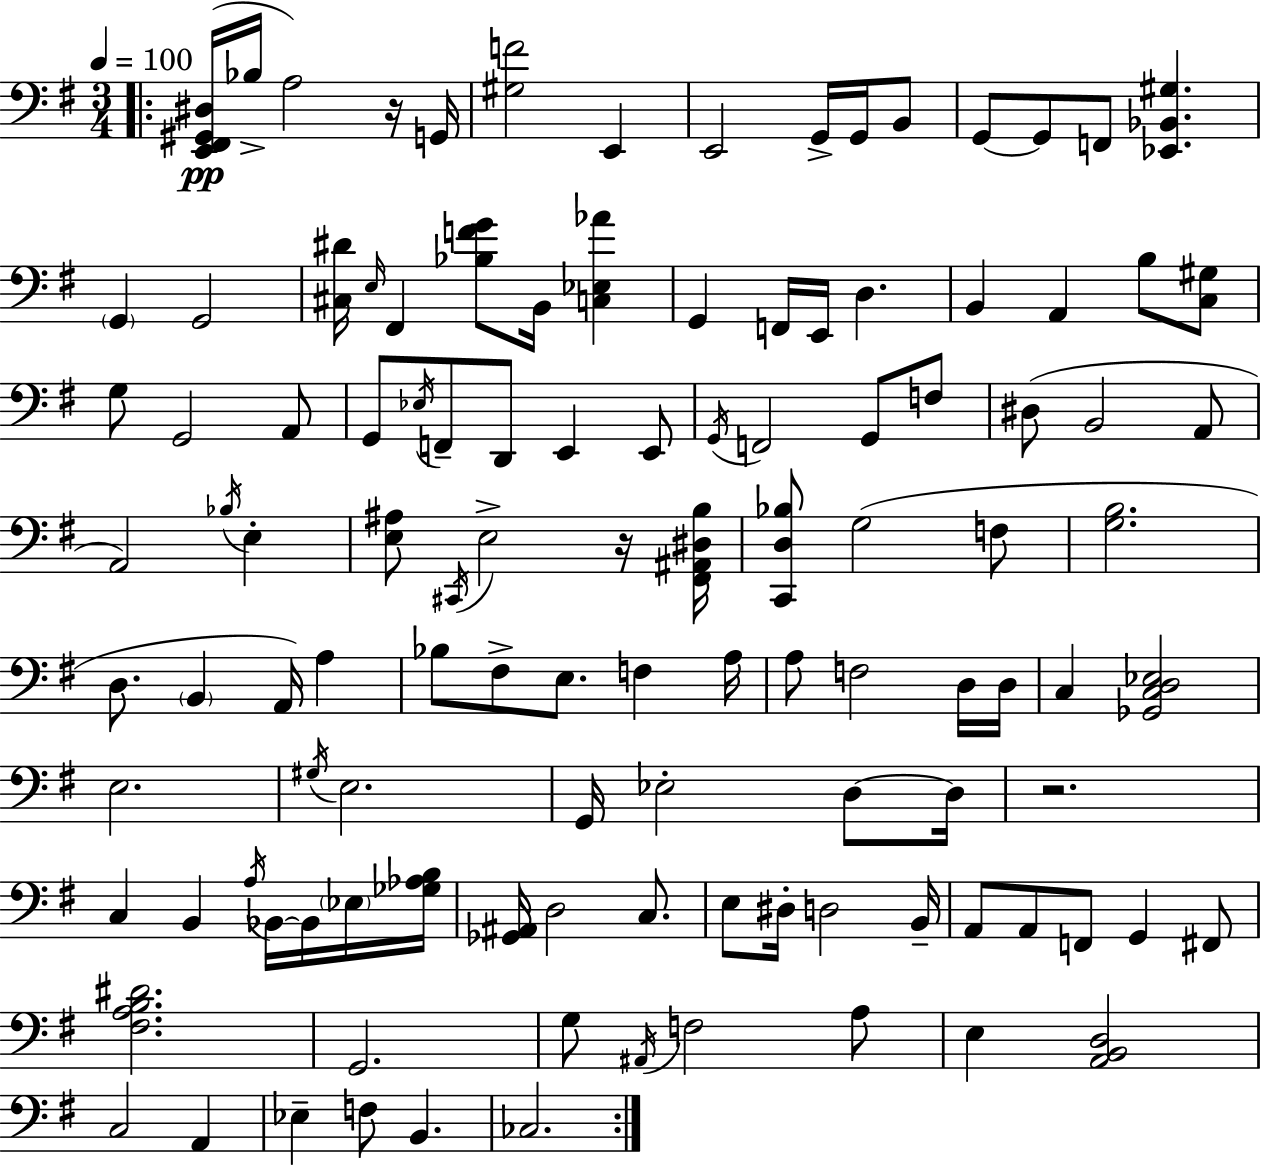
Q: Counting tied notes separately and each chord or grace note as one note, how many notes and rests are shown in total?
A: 115